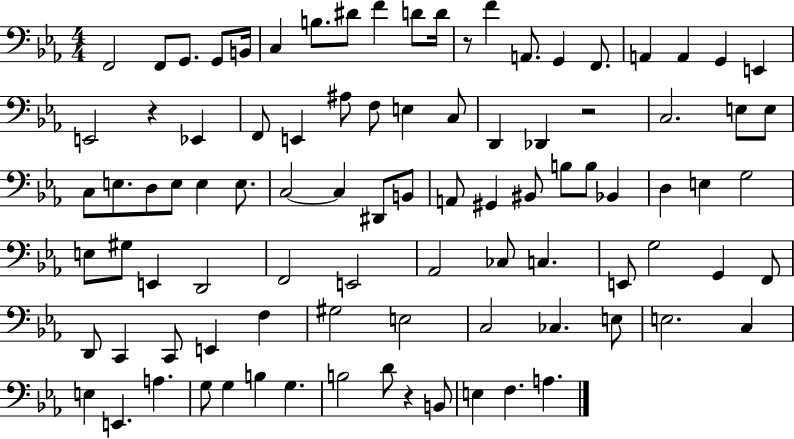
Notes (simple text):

F2/h F2/e G2/e. G2/e B2/s C3/q B3/e. D#4/e F4/q D4/e D4/s R/e F4/q A2/e. G2/q F2/e. A2/q A2/q G2/q E2/q E2/h R/q Eb2/q F2/e E2/q A#3/e F3/e E3/q C3/e D2/q Db2/q R/h C3/h. E3/e E3/e C3/e E3/e. D3/e E3/e E3/q E3/e. C3/h C3/q D#2/e B2/e A2/e G#2/q B#2/e B3/e B3/e Bb2/q D3/q E3/q G3/h E3/e G#3/e E2/q D2/h F2/h E2/h Ab2/h Cb3/e C3/q. E2/e G3/h G2/q F2/e D2/e C2/q C2/e E2/q F3/q G#3/h E3/h C3/h Cb3/q. E3/e E3/h. C3/q E3/q E2/q. A3/q. G3/e G3/q B3/q G3/q. B3/h D4/e R/q B2/e E3/q F3/q. A3/q.